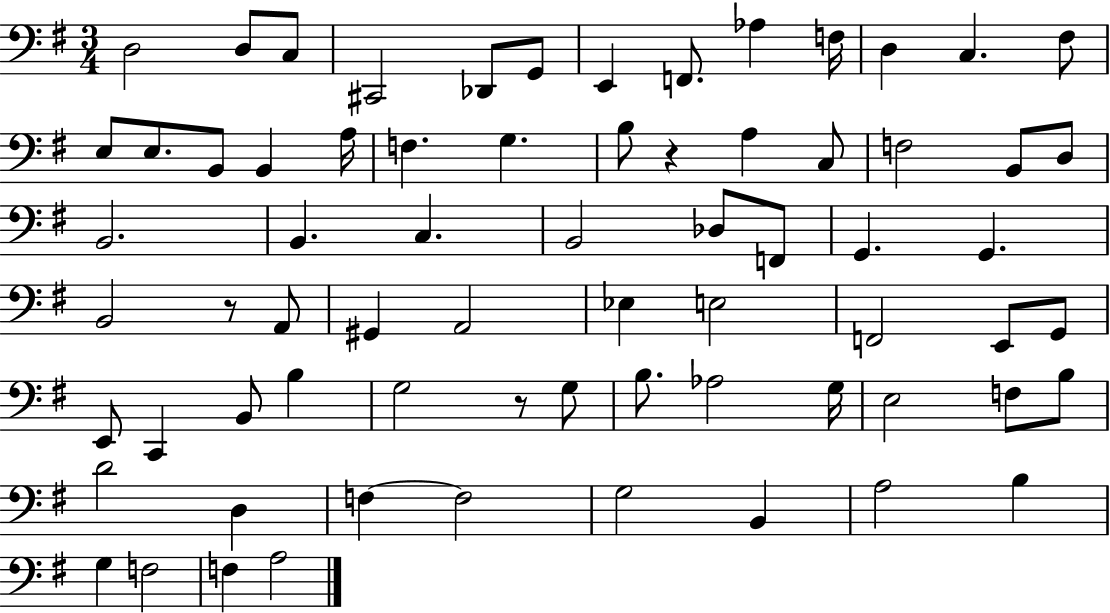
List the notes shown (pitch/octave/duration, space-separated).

D3/h D3/e C3/e C#2/h Db2/e G2/e E2/q F2/e. Ab3/q F3/s D3/q C3/q. F#3/e E3/e E3/e. B2/e B2/q A3/s F3/q. G3/q. B3/e R/q A3/q C3/e F3/h B2/e D3/e B2/h. B2/q. C3/q. B2/h Db3/e F2/e G2/q. G2/q. B2/h R/e A2/e G#2/q A2/h Eb3/q E3/h F2/h E2/e G2/e E2/e C2/q B2/e B3/q G3/h R/e G3/e B3/e. Ab3/h G3/s E3/h F3/e B3/e D4/h D3/q F3/q F3/h G3/h B2/q A3/h B3/q G3/q F3/h F3/q A3/h